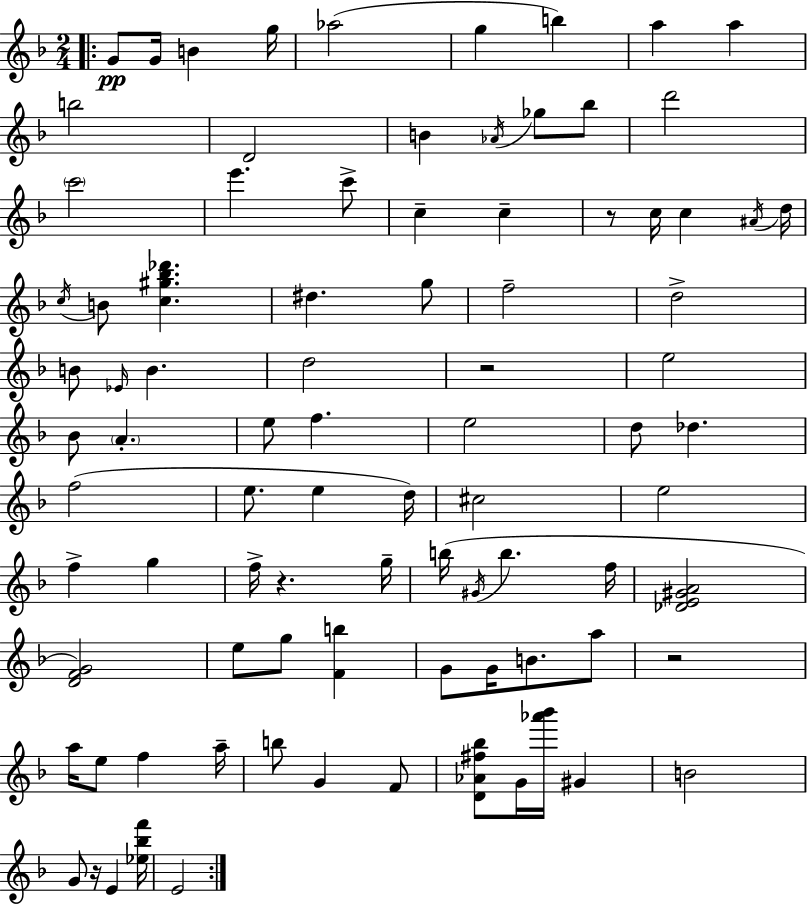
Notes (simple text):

G4/e G4/s B4/q G5/s Ab5/h G5/q B5/q A5/q A5/q B5/h D4/h B4/q {Ab4/s} Gb5/e Bb5/e D6/h C6/h E6/q. C6/e C5/q C5/q R/e C5/s C5/q {A#4/s} D5/s {C5/s} B4/e [C5,G#5,Bb5,Db6]/q. D#5/q. G5/e F5/h D5/h B4/e {Eb4/s} B4/q. D5/h R/h E5/h Bb4/e A4/q. E5/e F5/q. E5/h D5/e Db5/q. F5/h E5/e. E5/q D5/s C#5/h E5/h F5/q G5/q F5/s R/q. G5/s B5/s {G#4/s} B5/q. F5/s [Db4,E4,G#4,A4]/h [D4,F4,G4]/h E5/e G5/e [F4,B5]/q G4/e G4/s B4/e. A5/e R/h A5/s E5/e F5/q A5/s B5/e G4/q F4/e [D4,Ab4,F#5,Bb5]/e G4/s [Ab6,Bb6]/s G#4/q B4/h G4/e R/s E4/q [Eb5,Bb5,F6]/s E4/h